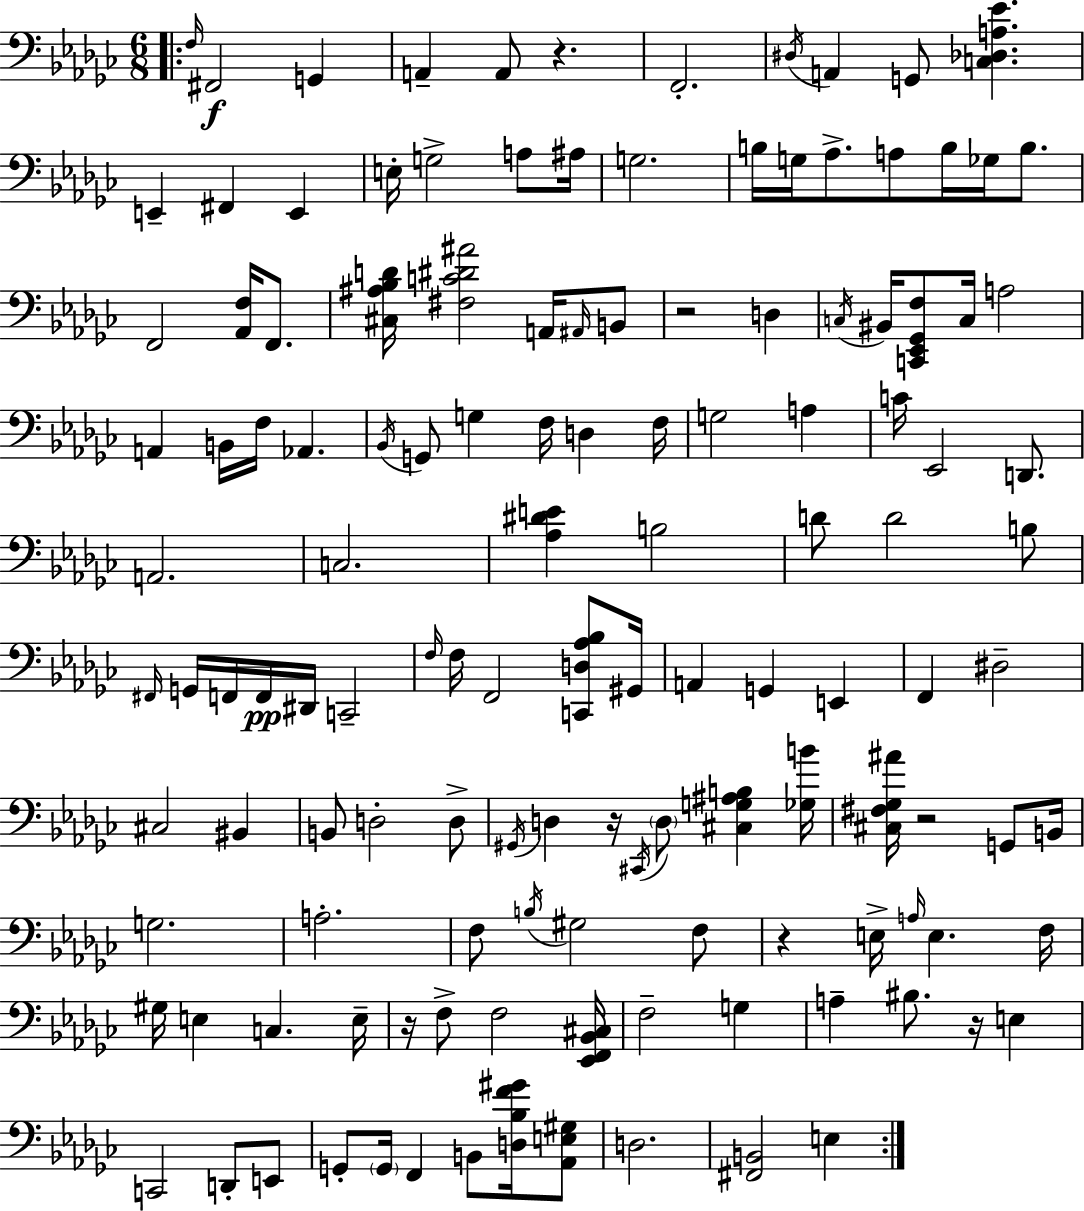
X:1
T:
M:6/8
L:1/8
K:Ebm clef=bass
|: {F,/2} !f!^F,,4 =G,,2 | !tenuto!=A,,2 =A,, z3 | .F,,6 | {/^D,/2} =A,,2 =G,, [=C,_D,=A,E]3 |
!tenuto!=E,,2 ^F,,2 =E,,2 | .=E,/2 !accent!=G,4 =A, ^A,/2 | =G,6 | =B,/2 =G,/2 !accent!A,3/2 =A, =B,/2 _G,/2 =B,3/2 |
F,,4 [A,,F,]/2 F,,3/2 | [^C,^A,B,=D]/2 [^F,=C^D^A]4 =A,,/2 {^A,,/2} =B,, | z4 =D,2 | {/=C,/2} ^B,,/2 [=C,,E,,G,,F,] =C,/2 =A,4 |
=A,,2 =B,,/2 F,/2 _A,,3 | {/B,,/2} =G,, =G,2 F,/2 =D,2 F,/2 | =G,4 =A,2 | =C/2 E,,4 =D,,3/2 |
=A,,6 | =C,6 | [A,^D=E]2 =B,4 | =D =D4 =B, |
{^F,,/2} =G,,/2 =F,,/2 !pp!=F,,/2 ^D,,/2 !tenuto!=C,,4 | {F,/2} F,/2 F,,4 [=C,,=D,A,B,] ^G,,/2 | =A,,2 =G,,2 =E,,2 | F,,2 !tenuto!^D,4 |
^C,4 ^B,,2 | =B,, .=D,4 !accent!=D, | {/^G,,/2} =D,2 z/2 {/^C,,/2} =D, [^C,=G,^A,=B,]2 [_G,=B]/2 | [^C,^F,G,^A]/2 z4 =G,, =B,,/2 |
=G,6 | .=A,6 | F, {/=B,/2} ^G,4 F, | z2 !accent!=E,/2 {=A,/2} =E,3 F,/2 |
^G,/2 =E,2 =C,3 !tenuto!=E,/2 | z/2 !accent!F, F,4 [E,,F,,B,,^C,]/2 | !tenuto!F,4 =G,2 | !tenuto!=A,2 ^B,3/2 z/2 =E,2 |
=C,,4 .=D,, =E,, | .=G,, =G,,/2 F,,2 =B,, [=D,_B,F^G]/2 [A,,=E,^G,] | =D,6 | [^F,,=B,,]4 =E,2 :|